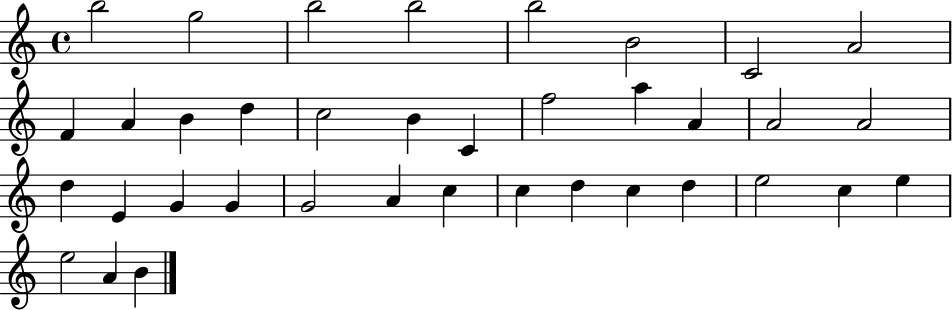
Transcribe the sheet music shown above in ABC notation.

X:1
T:
M:C
L:1/8
K:C
b4 g4 | b4 b4 | b4 B4 | C4 A4 |
F2 A2 B2 d2 | c4 B2 C2 | f4 a2 A2 | A4 A4 |
d2 E2 G2 G2 | G4 A2 c2 | c2 d2 c2 d2 | e4 c2 e2 |
e4 A2 B2 |]